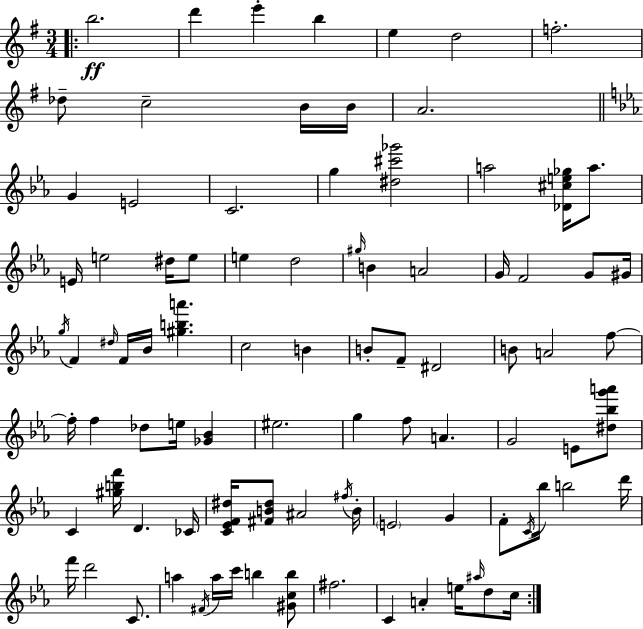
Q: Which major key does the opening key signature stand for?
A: G major